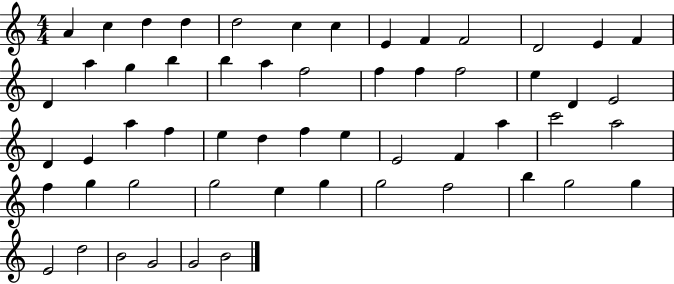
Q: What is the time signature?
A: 4/4